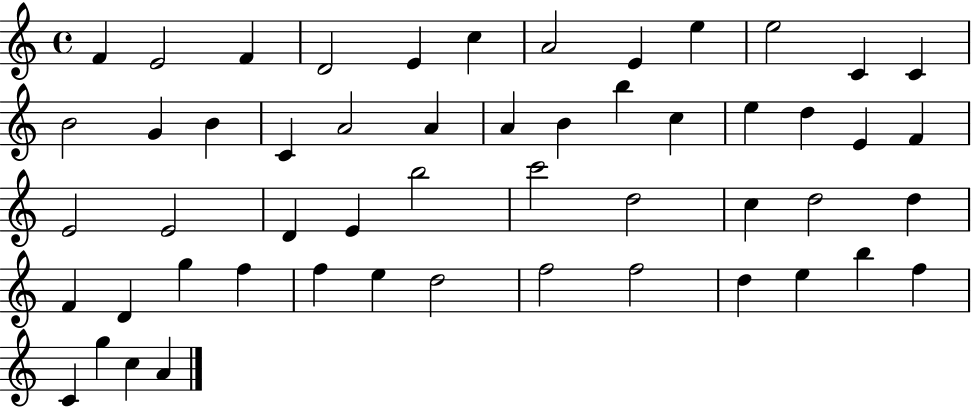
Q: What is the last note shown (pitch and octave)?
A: A4